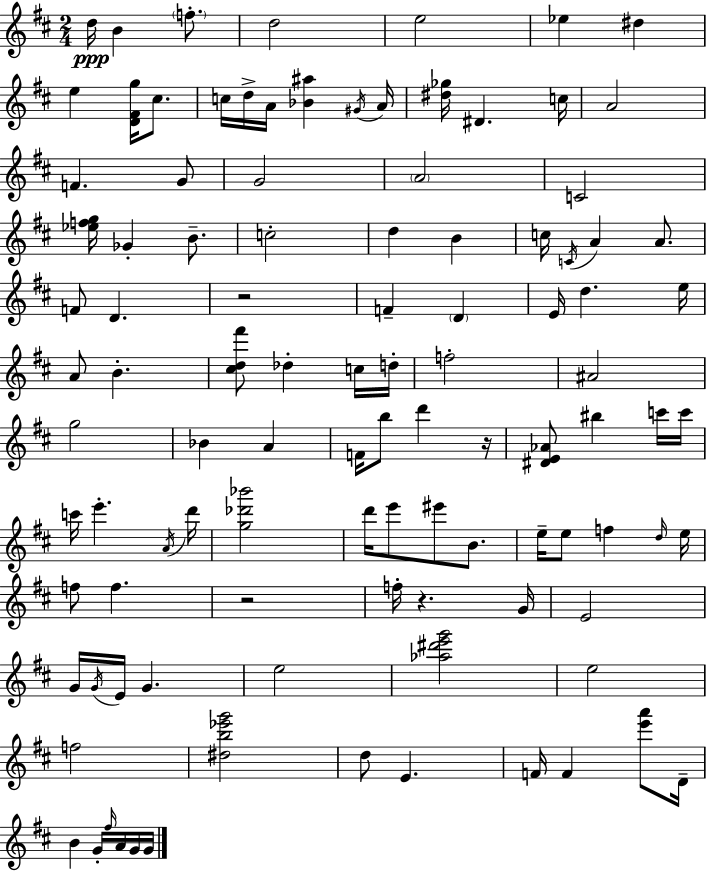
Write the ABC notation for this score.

X:1
T:
M:2/4
L:1/8
K:D
!ppp!d/2 B2 .=f3/2 | d4 | e4 | _e2 ^d2 |
e2 [DFg]/2 c3/2 | =c/2 !accent!d/2 A/2 [_B^a]2 {/^G/2} =A/2 | [^d_g]/2 ^D3 =c/2 | A4 |
=F3 G | G4 | A4 | =C4 |
[_e=fg]/2 ._G2 !tenuto!B3/2 | .=c4 | d2 B2 | =c/2 {/=C/2} A2 A3/2 |
=F D3 | z4 | !tenuto!=F2 D2 | E/2 d3 e/2 |
A .B3 | [cdf'] ._d2 =c/2 .=d/2 | .=f4 | ^A4 |
g4 | _B2 A2 | =F/2 b d'2 z/2 | [^DE_A] ^b2 =c'/2 =c'/2 |
=c'/2 .e'3 {/A/2} d'/2 | [g_d'_b']4 | d'/2 e' ^e' B3/2 | !tenuto!e/2 e =f2 {d/2} e/2 |
=f =f3 | z4 | .=f/2 z3 G/2 | E4 |
G/2 {/G/2} E/2 G3 | e4 | [_a^d'e'g']4 | e4 |
=f4 | [^db_e'g']4 | d E3 | =F/2 =F2 [e'a'] !tenuto!D/2 |
B2 .G/2 {f/2} A/2 G/2 G/2 |]